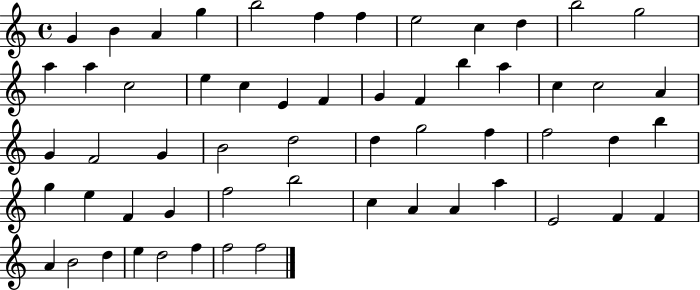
{
  \clef treble
  \time 4/4
  \defaultTimeSignature
  \key c \major
  g'4 b'4 a'4 g''4 | b''2 f''4 f''4 | e''2 c''4 d''4 | b''2 g''2 | \break a''4 a''4 c''2 | e''4 c''4 e'4 f'4 | g'4 f'4 b''4 a''4 | c''4 c''2 a'4 | \break g'4 f'2 g'4 | b'2 d''2 | d''4 g''2 f''4 | f''2 d''4 b''4 | \break g''4 e''4 f'4 g'4 | f''2 b''2 | c''4 a'4 a'4 a''4 | e'2 f'4 f'4 | \break a'4 b'2 d''4 | e''4 d''2 f''4 | f''2 f''2 | \bar "|."
}